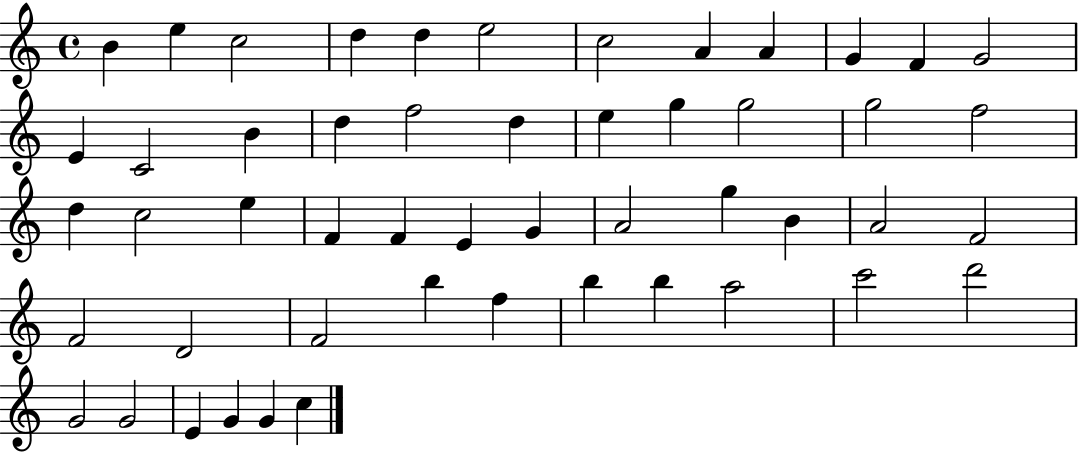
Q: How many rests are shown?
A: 0